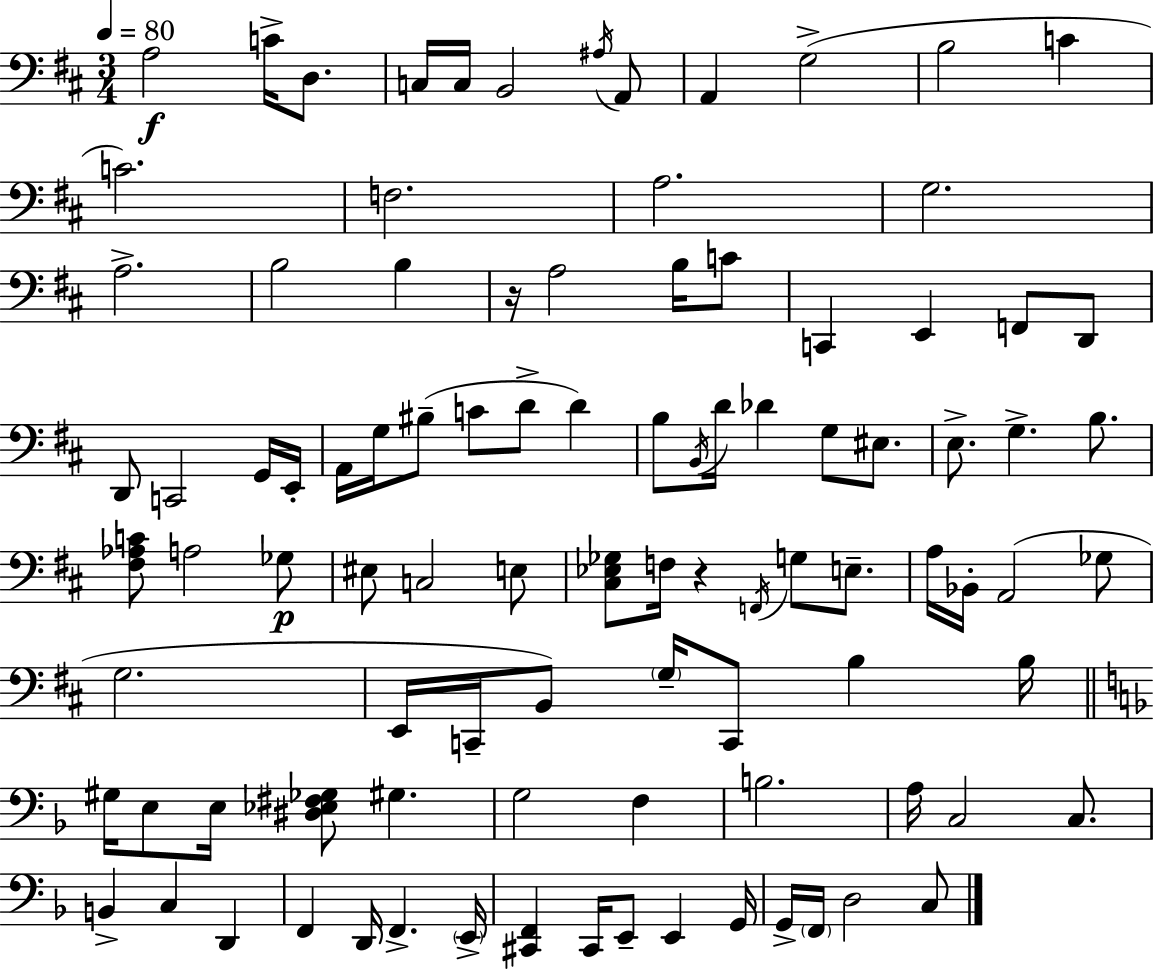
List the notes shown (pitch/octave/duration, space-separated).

A3/h C4/s D3/e. C3/s C3/s B2/h {A#3/s} A2/e A2/q G3/h B3/h C4/q C4/h. F3/h. A3/h. G3/h. A3/h. B3/h B3/q R/s A3/h B3/s C4/e C2/q E2/q F2/e D2/e D2/e C2/h G2/s E2/s A2/s G3/s B#3/e C4/e D4/e D4/q B3/e {B2/s} D4/s Db4/q G3/e E#3/e. E3/e. G3/q. B3/e. [F#3,Ab3,C4]/e A3/h Gb3/e E#3/e C3/h E3/e [C#3,Eb3,Gb3]/e F3/s R/q {F2/s} G3/e E3/e. A3/s Bb2/s A2/h Gb3/e G3/h. E2/s C2/s B2/e G3/s C2/e B3/q B3/s G#3/s E3/e E3/s [D#3,Eb3,F#3,Gb3]/e G#3/q. G3/h F3/q B3/h. A3/s C3/h C3/e. B2/q C3/q D2/q F2/q D2/s F2/q. E2/s [C#2,F2]/q C#2/s E2/e E2/q G2/s G2/s F2/s D3/h C3/e